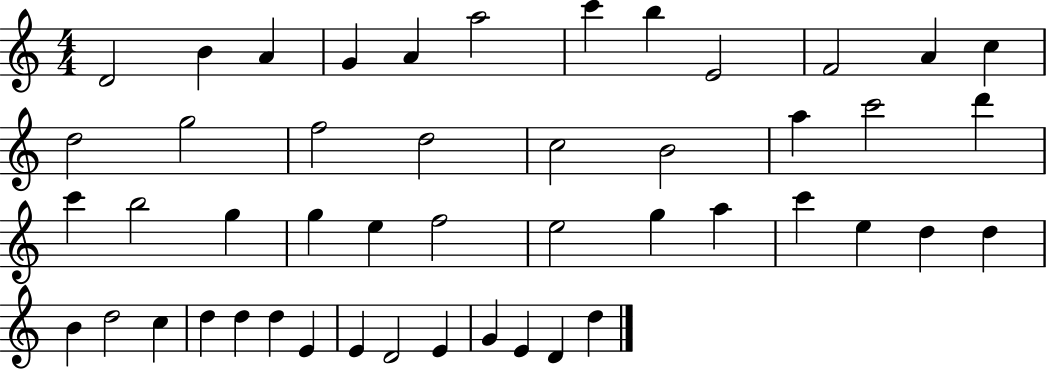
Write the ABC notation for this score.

X:1
T:
M:4/4
L:1/8
K:C
D4 B2 A2 | G2 A2 a4 | c'2 b2 E4 | F4 A2 c2 |
d4 g4 | f4 d4 | c4 B4 | a2 c'4 d'2 |
c'2 b4 g2 | g2 e2 f4 | e4 g2 a2 | c'2 e2 d2 d2 |
B2 d4 c2 | d2 d2 d2 E2 | E2 D4 E2 | G2 E2 D2 d2 |]